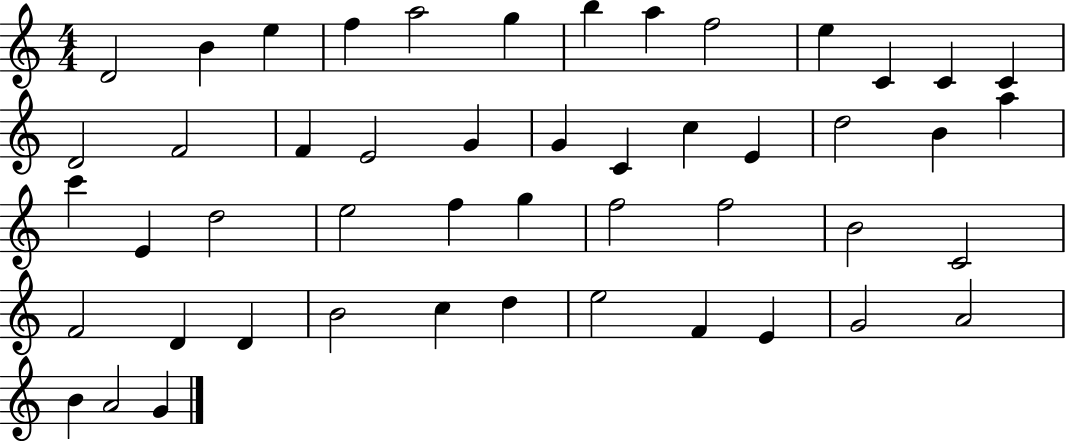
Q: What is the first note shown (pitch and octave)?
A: D4